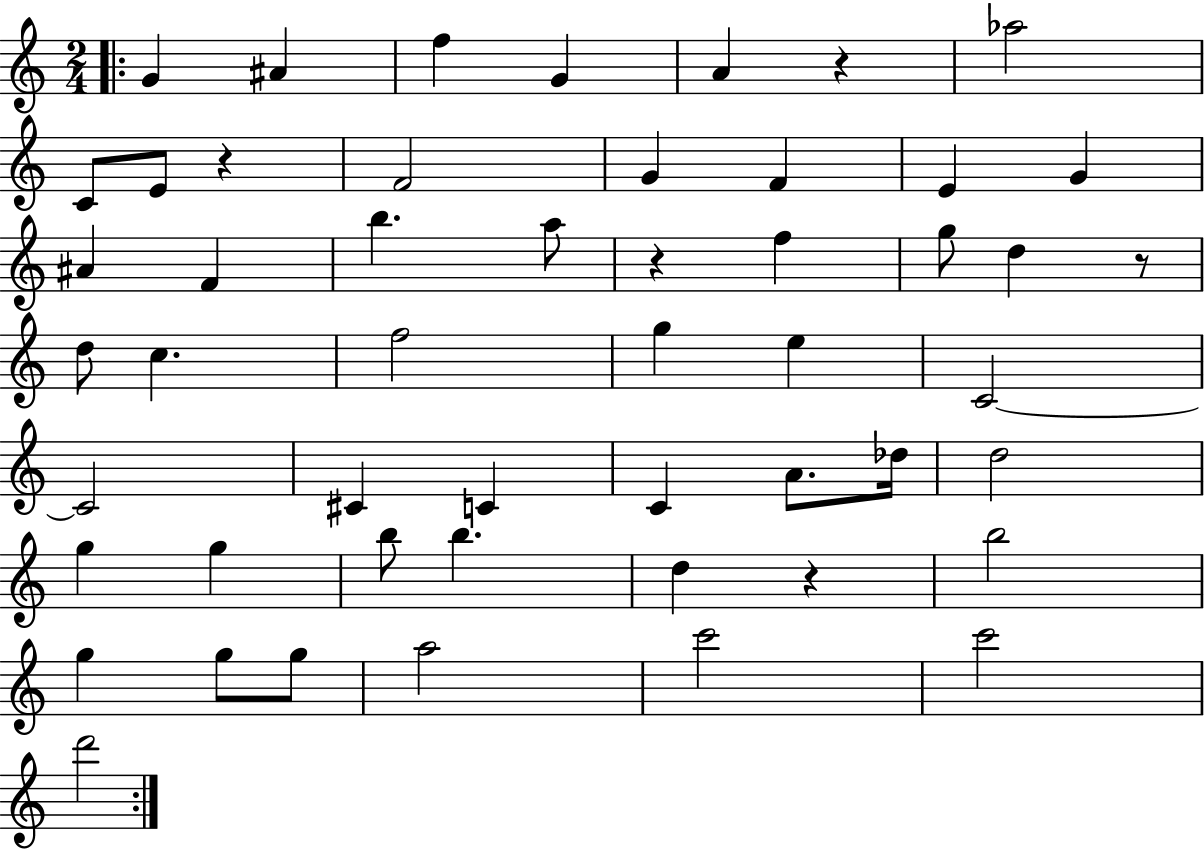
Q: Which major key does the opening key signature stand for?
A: C major